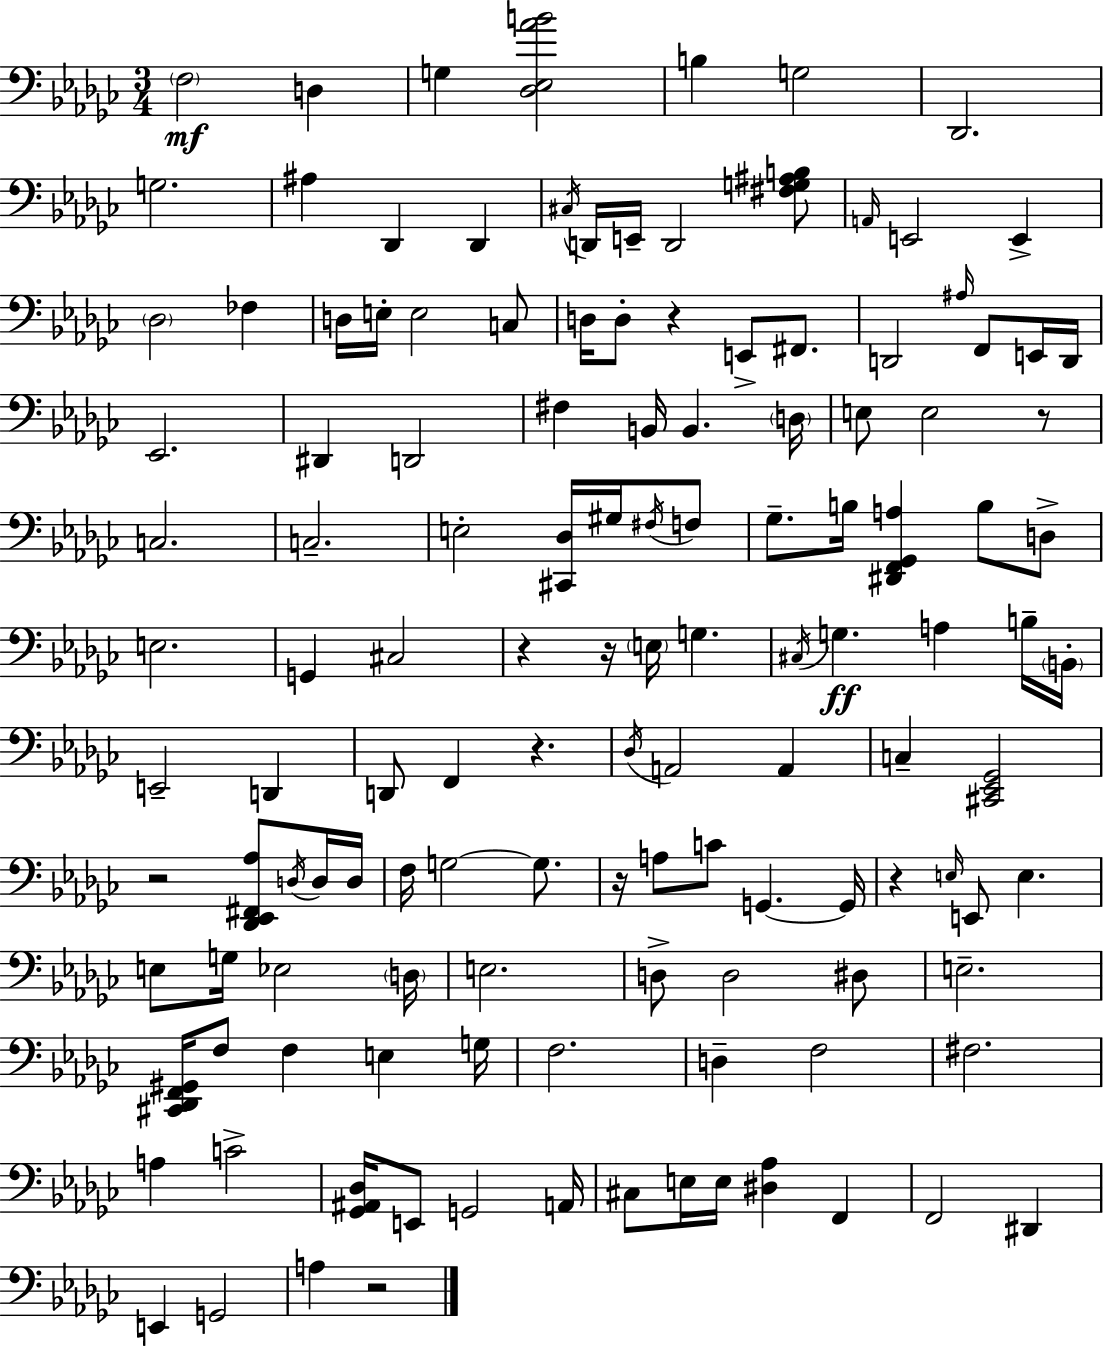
{
  \clef bass
  \numericTimeSignature
  \time 3/4
  \key ees \minor
  \parenthesize f2\mf d4 | g4 <des ees aes' b'>2 | b4 g2 | des,2. | \break g2. | ais4 des,4 des,4 | \acciaccatura { cis16 } d,16 e,16-- d,2 <fis g ais b>8 | \grace { a,16 } e,2 e,4-> | \break \parenthesize des2 fes4 | d16 e16-. e2 c8 | d16 d8-. r4 e,8-> fis,8. | d,2 \grace { ais16 } f,8 e,16 d,16 | \break ees,2. | dis,4 d,2 | fis4 b,16 b,4. \parenthesize d16 | e8 e2 r8 | \break c2. | c2.-- | e2-. <cis, des>16 gis16 \acciaccatura { fis16 } f8 | ges8.-- b16 <dis, f, ges, a>4 b8 d8-> | \break e2. | g,4 cis2 | r4 r16 \parenthesize e16 g4. | \acciaccatura { cis16 } g4.\ff a4 b16-- \parenthesize b,16-. | \break e,2-- d,4 | d,8 f,4 r4. | \acciaccatura { des16 } a,2 a,4 | c4-- <cis, ees, ges,>2 | \break r2 <des, ees, fis, aes>8 \acciaccatura { d16 } d16 d16 | f16 g2~ g8. | r16 a8 c'8 g,4.~ g,16 | r4 \grace { e16 } e,8 e4. | \break e8 g16 ees2 \parenthesize d16 | e2. | d8-> d2 dis8 | e2.-- | \break <cis, des, f, gis,>16 f8 f4 e4 g16 | f2. | d4-- f2 | fis2. | \break a4 c'2-> | <ges, ais, des>16 e,8 g,2 a,16 | cis8 e16 e16 <dis aes>4 f,4 | f,2 dis,4 | \break e,4 g,2 | a4 r2 | \bar "|."
}